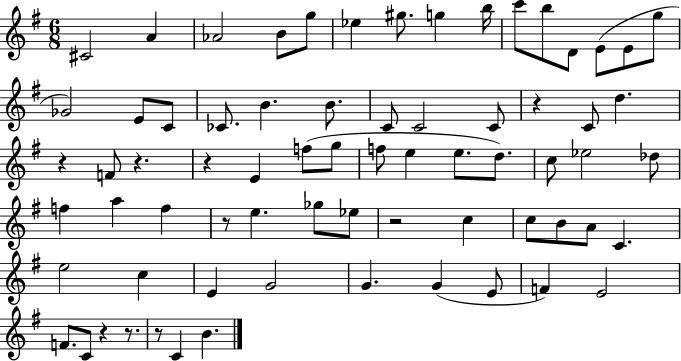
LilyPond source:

{
  \clef treble
  \numericTimeSignature
  \time 6/8
  \key g \major
  cis'2 a'4 | aes'2 b'8 g''8 | ees''4 gis''8. g''4 b''16 | c'''8 b''8 d'8 e'8( e'8 g''8 | \break ges'2) e'8 c'8 | ces'8. b'4. b'8. | c'8 c'2 c'8 | r4 c'8 d''4. | \break r4 f'8 r4. | r4 e'4 f''8( g''8 | f''8 e''4 e''8. d''8.) | c''8 ees''2 des''8 | \break f''4 a''4 f''4 | r8 e''4. ges''8 ees''8 | r2 c''4 | c''8 b'8 a'8 c'4. | \break e''2 c''4 | e'4 g'2 | g'4. g'4( e'8 | f'4) e'2 | \break f'8. c'8 r4 r8. | r8 c'4 b'4. | \bar "|."
}